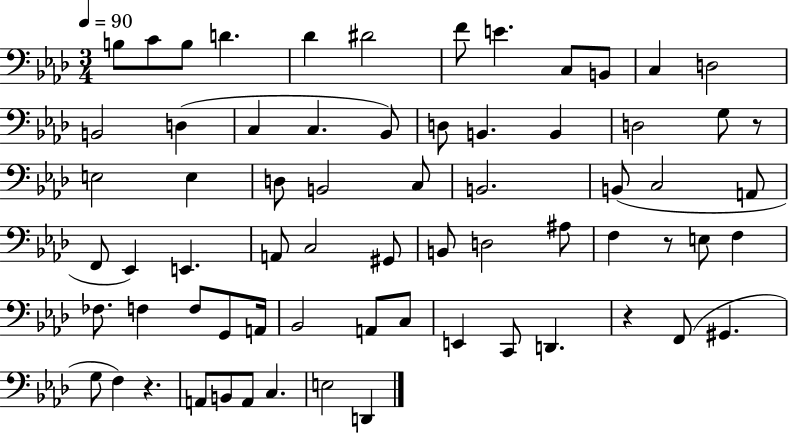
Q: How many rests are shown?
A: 4